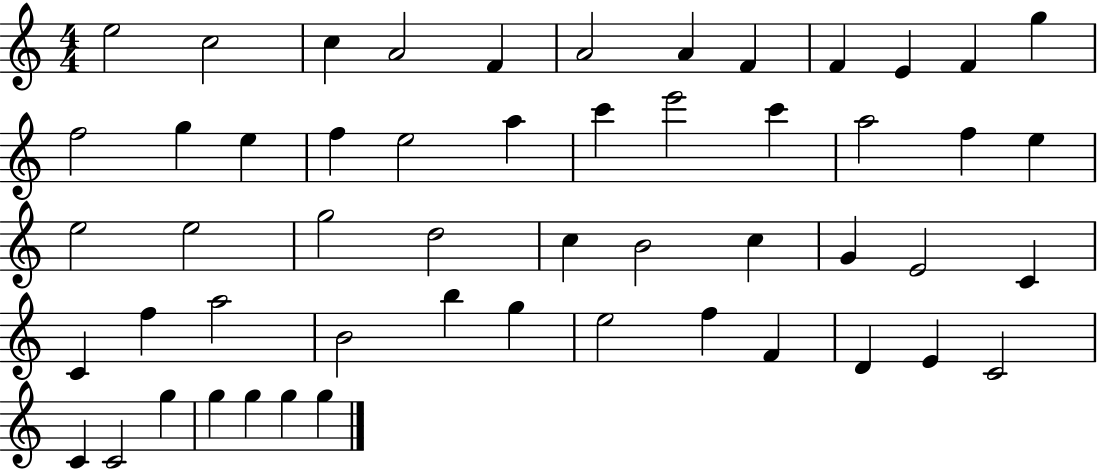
E5/h C5/h C5/q A4/h F4/q A4/h A4/q F4/q F4/q E4/q F4/q G5/q F5/h G5/q E5/q F5/q E5/h A5/q C6/q E6/h C6/q A5/h F5/q E5/q E5/h E5/h G5/h D5/h C5/q B4/h C5/q G4/q E4/h C4/q C4/q F5/q A5/h B4/h B5/q G5/q E5/h F5/q F4/q D4/q E4/q C4/h C4/q C4/h G5/q G5/q G5/q G5/q G5/q